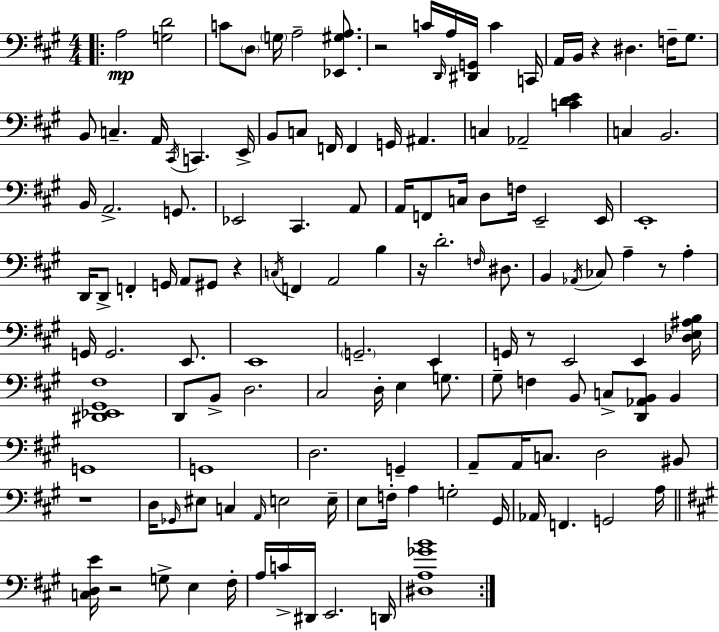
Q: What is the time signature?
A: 4/4